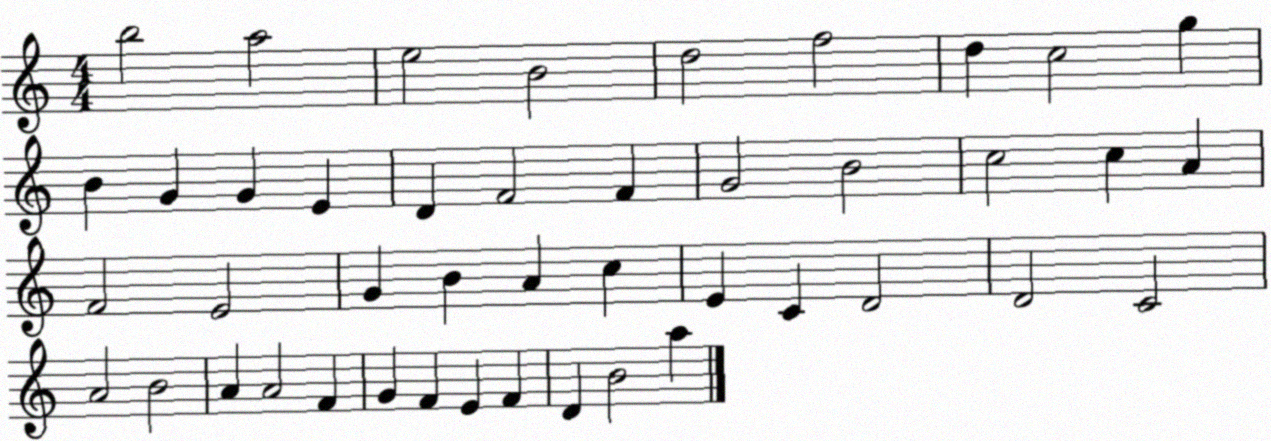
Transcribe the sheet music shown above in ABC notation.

X:1
T:
M:4/4
L:1/8
K:C
b4 a4 | e4 B4 | d4 f4 | d2 c4 g2 |
B2 G2 G2 E2 | D2 F4 F2 | G4 B4 | c4 c2 A2 |
F4 E4 | G2 B2 A2 c2 | E2 C2 D4 | D4 C4 |
A4 B4 | A2 A4 F2 | G2 F2 E2 F2 | D2 B4 a2 |]